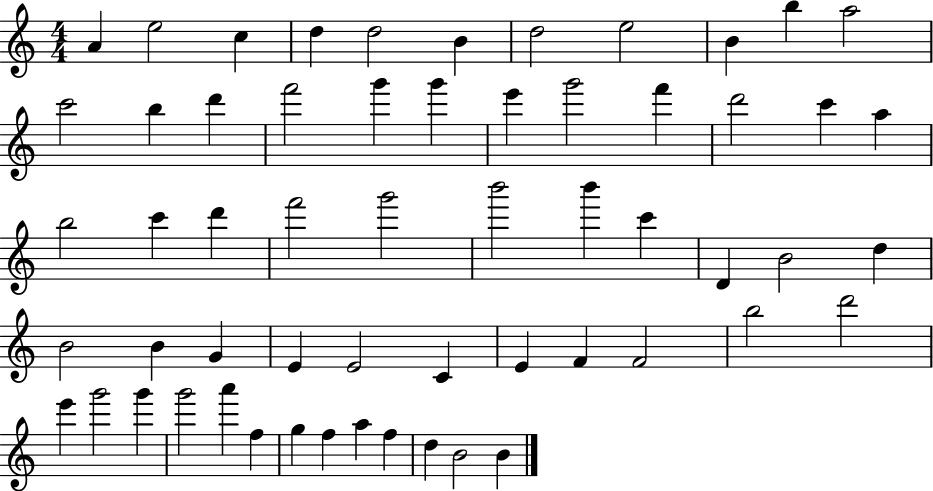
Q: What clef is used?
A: treble